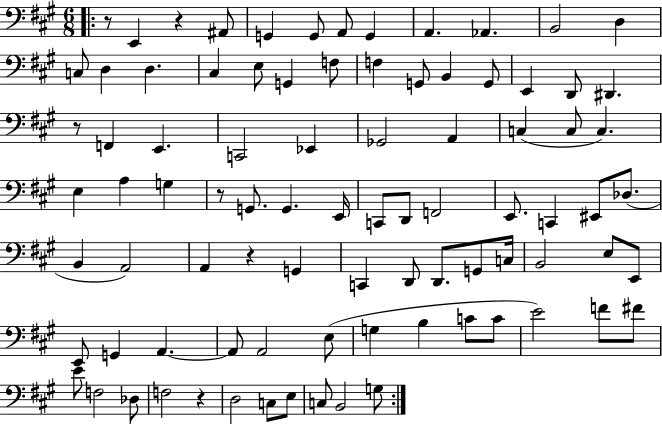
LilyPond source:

{
  \clef bass
  \numericTimeSignature
  \time 6/8
  \key a \major
  \repeat volta 2 { \bar ".|:" r8 e,4 r4 ais,8 | g,4 g,8 a,8 g,4 | a,4. aes,4. | b,2 d4 | \break c8 d4 d4. | cis4 e8 g,4 f8 | f4 g,8 b,4 g,8 | e,4 d,8 dis,4. | \break r8 f,4 e,4. | c,2 ees,4 | ges,2 a,4 | c4( c8 c4.) | \break e4 a4 g4 | r8 g,8. g,4. e,16 | c,8 d,8 f,2 | e,8. c,4 eis,8 des8.( | \break b,4 a,2) | a,4 r4 g,4 | c,4 d,8 d,8. g,8 c16 | b,2 e8 e,8 | \break e,8 g,4 a,4.~ | a,8 a,2 e8( | g4 b4 c'8 c'8 | e'2) f'8 fis'8 | \break e'8 f2 des8 | f2 r4 | d2 c8 e8 | c8 b,2 g8 | \break }
}